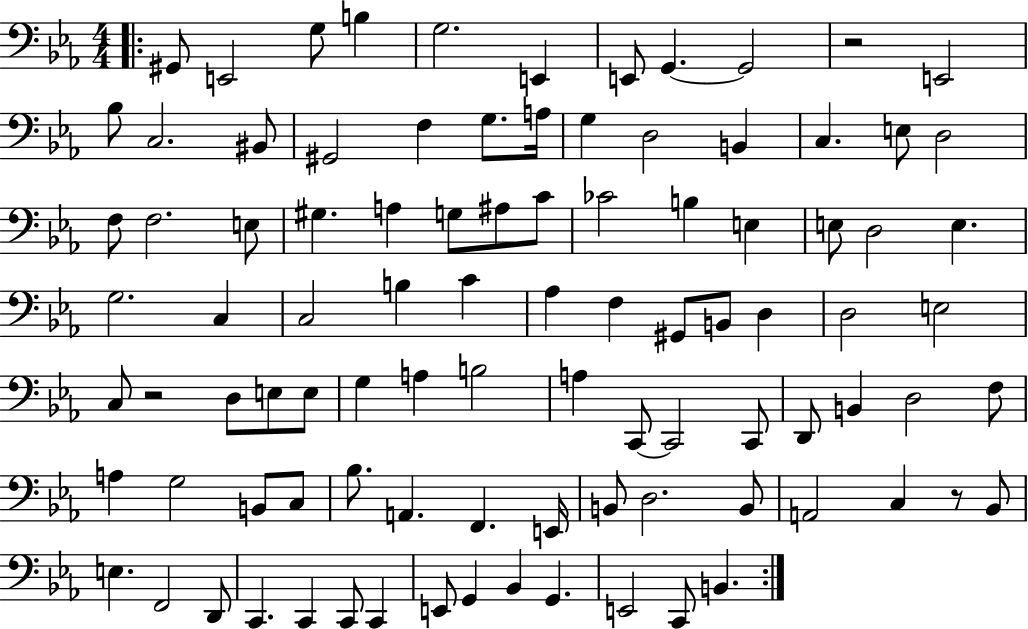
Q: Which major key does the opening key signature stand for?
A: Eb major